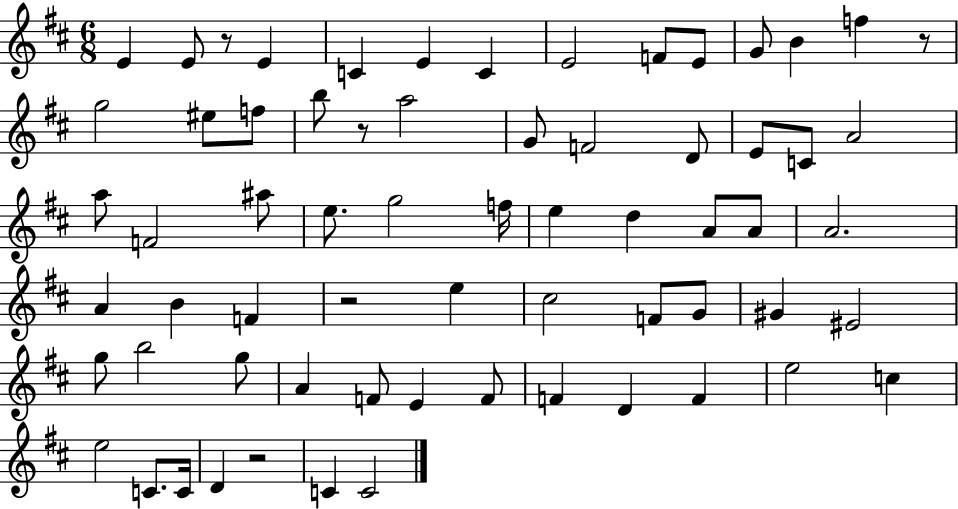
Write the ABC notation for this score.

X:1
T:
M:6/8
L:1/8
K:D
E2 E z E2 | =C2 E2 =C2 | E4 =F E | G B2 =f2 z |
g4 ^e =f | b z a4 | G =F4 D | E =C A4 |
a =F4 ^a | e3/2 g4 =f/2 | e2 d2 A A | A6 |
A2 B2 =F2 | z4 e2 | c4 =F G | ^G2 ^E4 |
g b4 g | A2 =F E2 =F | =F2 D2 =F2 | e4 =c2 |
e4 =C3/2 =C/2 | D2 z4 | =C2 =C4 |]